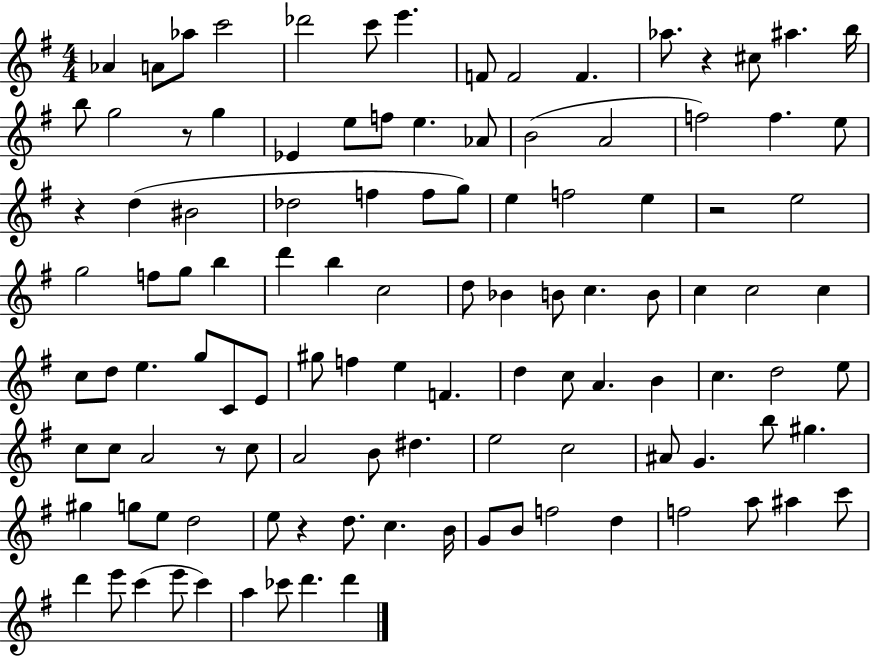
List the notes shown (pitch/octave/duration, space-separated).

Ab4/q A4/e Ab5/e C6/h Db6/h C6/e E6/q. F4/e F4/h F4/q. Ab5/e. R/q C#5/e A#5/q. B5/s B5/e G5/h R/e G5/q Eb4/q E5/e F5/e E5/q. Ab4/e B4/h A4/h F5/h F5/q. E5/e R/q D5/q B#4/h Db5/h F5/q F5/e G5/e E5/q F5/h E5/q R/h E5/h G5/h F5/e G5/e B5/q D6/q B5/q C5/h D5/e Bb4/q B4/e C5/q. B4/e C5/q C5/h C5/q C5/e D5/e E5/q. G5/e C4/e E4/e G#5/e F5/q E5/q F4/q. D5/q C5/e A4/q. B4/q C5/q. D5/h E5/e C5/e C5/e A4/h R/e C5/e A4/h B4/e D#5/q. E5/h C5/h A#4/e G4/q. B5/e G#5/q. G#5/q G5/e E5/e D5/h E5/e R/q D5/e. C5/q. B4/s G4/e B4/e F5/h D5/q F5/h A5/e A#5/q C6/e D6/q E6/e C6/q E6/e C6/q A5/q Cb6/e D6/q. D6/q